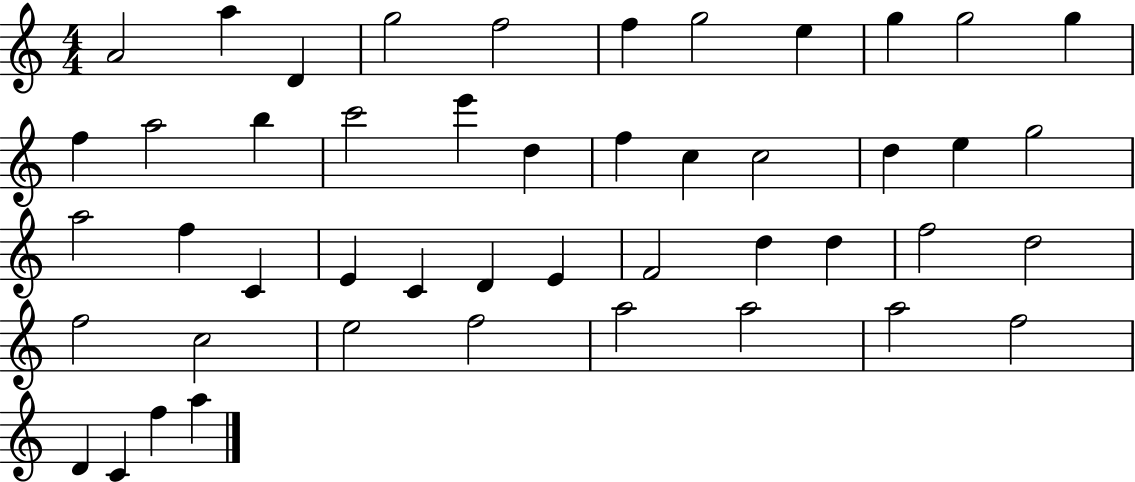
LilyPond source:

{
  \clef treble
  \numericTimeSignature
  \time 4/4
  \key c \major
  a'2 a''4 d'4 | g''2 f''2 | f''4 g''2 e''4 | g''4 g''2 g''4 | \break f''4 a''2 b''4 | c'''2 e'''4 d''4 | f''4 c''4 c''2 | d''4 e''4 g''2 | \break a''2 f''4 c'4 | e'4 c'4 d'4 e'4 | f'2 d''4 d''4 | f''2 d''2 | \break f''2 c''2 | e''2 f''2 | a''2 a''2 | a''2 f''2 | \break d'4 c'4 f''4 a''4 | \bar "|."
}